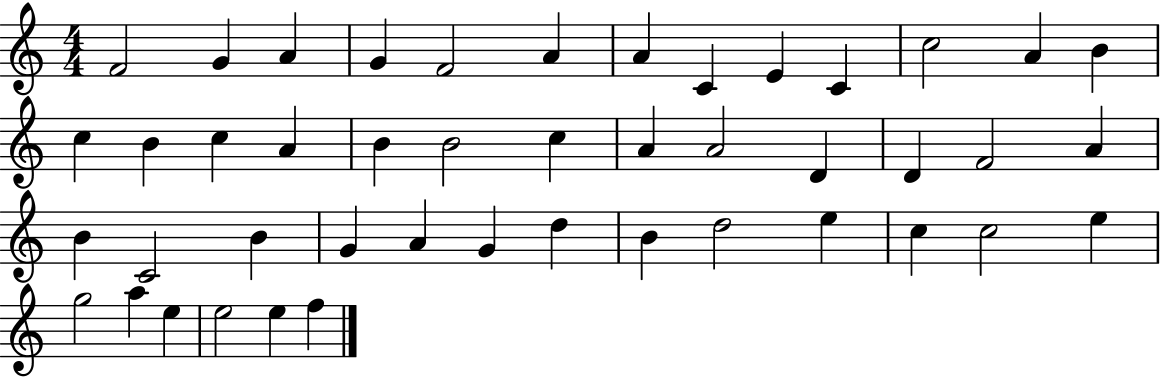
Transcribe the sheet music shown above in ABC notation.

X:1
T:
M:4/4
L:1/8
K:C
F4 G2 A2 | G2 F4 A2 | A2 C2 E2 C2 | c4 A2 B2 |
c2 B2 c2 A2 | B2 B4 c2 | A2 A4 D2 | D2 F4 A2 |
B2 C4 B2 | G2 A2 G2 d2 | B2 d4 e2 | c2 c4 e2 |
g4 a2 e2 | e4 e2 f2 |]